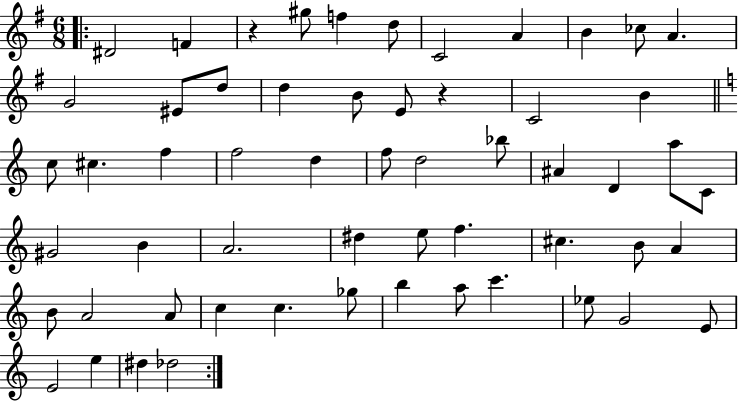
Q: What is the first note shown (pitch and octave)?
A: D#4